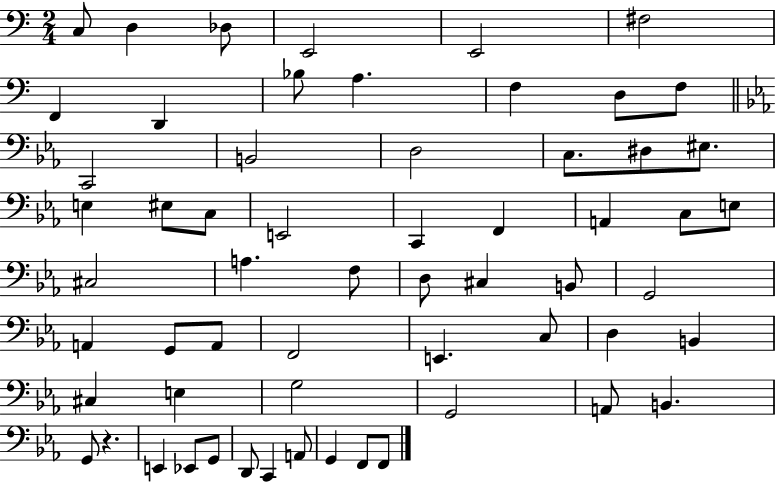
X:1
T:
M:2/4
L:1/8
K:C clef=bass
C, D,2 _D, | E,,4 | E,,4 | ^F,4 |
F,,2 D,,2 | _B, A,3 | F,2 D, F, ||
K:Eb clef=bass
C,,4 | =B,,4 | D,4 | C,3/2 ^D, ^E,3/2 |
=E,2 ^E, C, | =E,,4 | C,,2 F,,2 | =A,,2 C, =E, |
^C,4 | =A,3 F, | D, ^C,2 =B,, | G,,4 |
=A,,2 G,, =A,, | F,,4 | =E,,3 C, | D,2 =B,,2 |
^C,2 =E,2 | G,4 | G,,4 | =A,, =B,,3 |
G,, z3 | =E,,2 _E,, G,, | D,, C,,2 =A,, | G,,2 F,, F,, |]